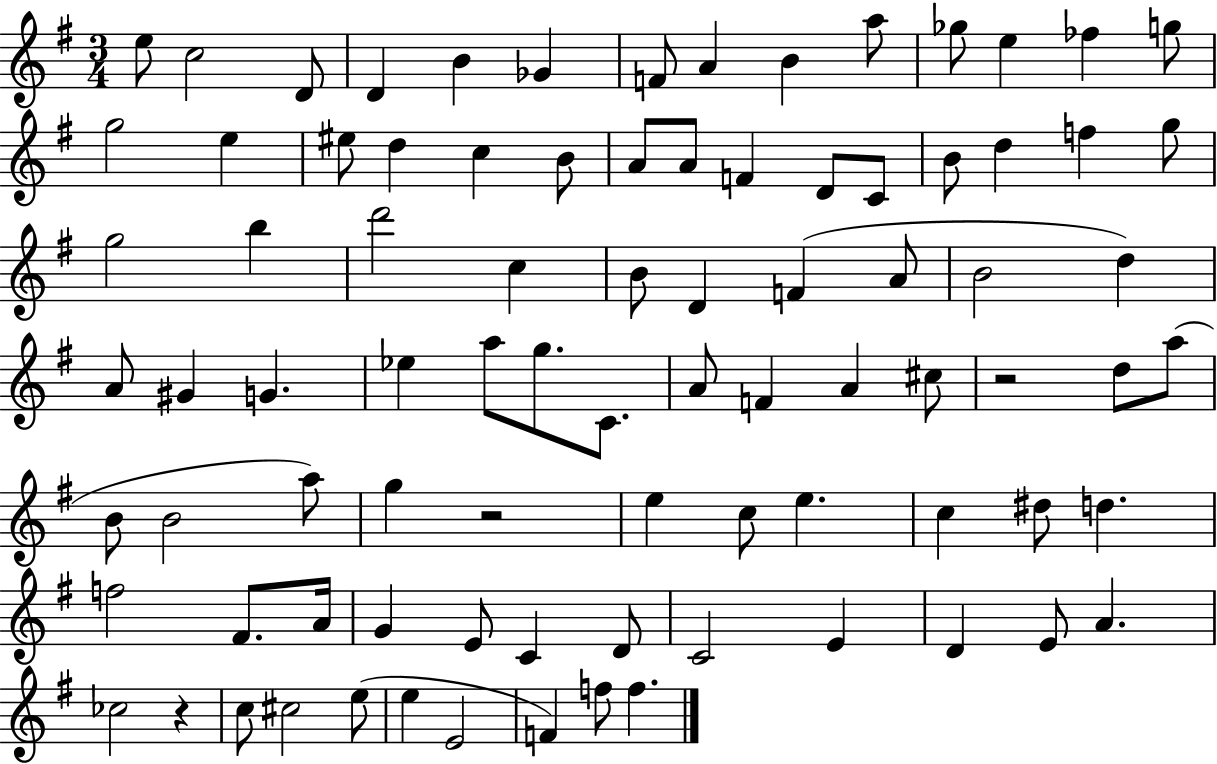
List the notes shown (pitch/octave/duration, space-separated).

E5/e C5/h D4/e D4/q B4/q Gb4/q F4/e A4/q B4/q A5/e Gb5/e E5/q Fb5/q G5/e G5/h E5/q E#5/e D5/q C5/q B4/e A4/e A4/e F4/q D4/e C4/e B4/e D5/q F5/q G5/e G5/h B5/q D6/h C5/q B4/e D4/q F4/q A4/e B4/h D5/q A4/e G#4/q G4/q. Eb5/q A5/e G5/e. C4/e. A4/e F4/q A4/q C#5/e R/h D5/e A5/e B4/e B4/h A5/e G5/q R/h E5/q C5/e E5/q. C5/q D#5/e D5/q. F5/h F#4/e. A4/s G4/q E4/e C4/q D4/e C4/h E4/q D4/q E4/e A4/q. Cb5/h R/q C5/e C#5/h E5/e E5/q E4/h F4/q F5/e F5/q.